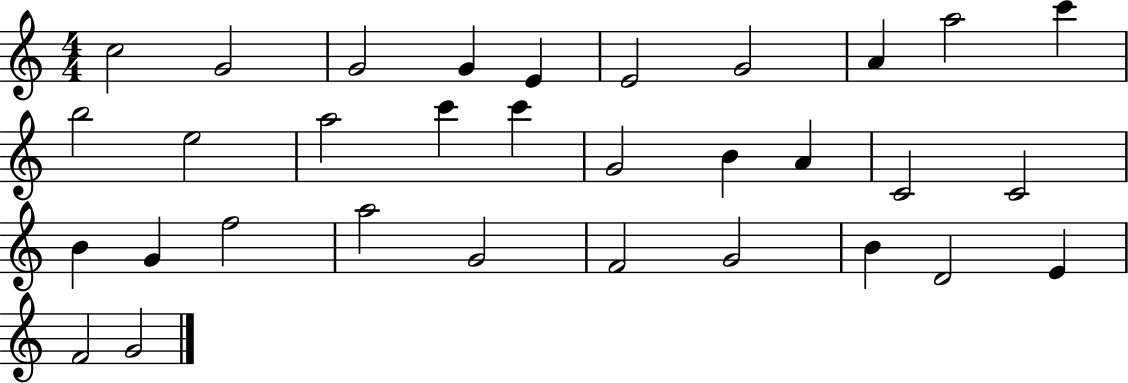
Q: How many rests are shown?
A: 0